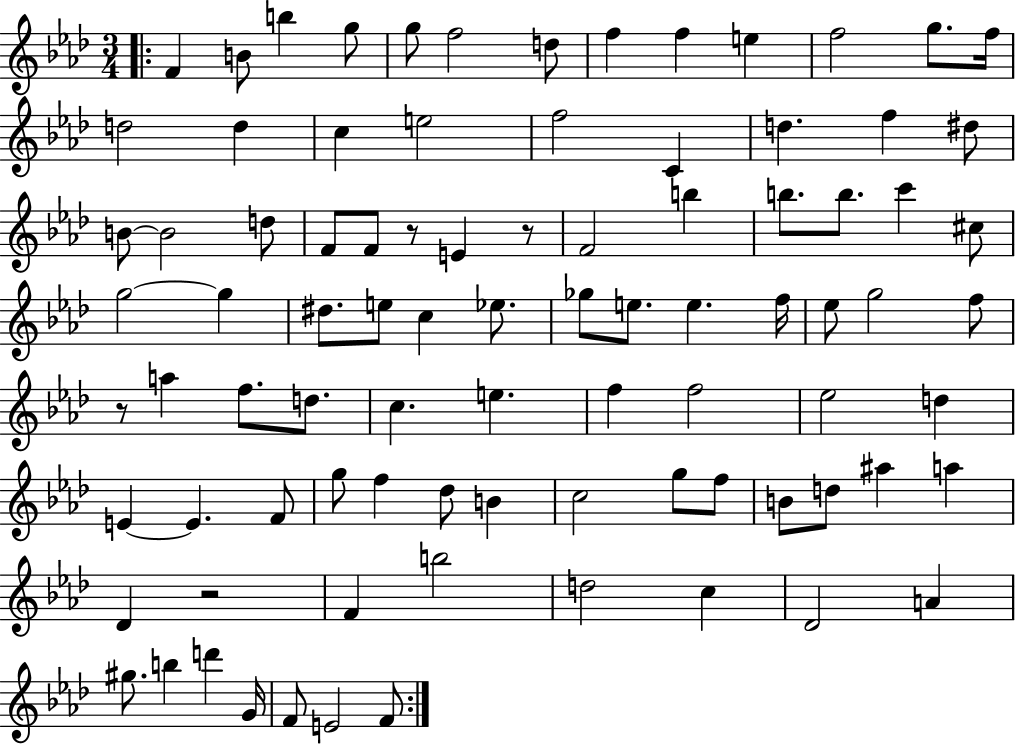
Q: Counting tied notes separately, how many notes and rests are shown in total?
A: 88